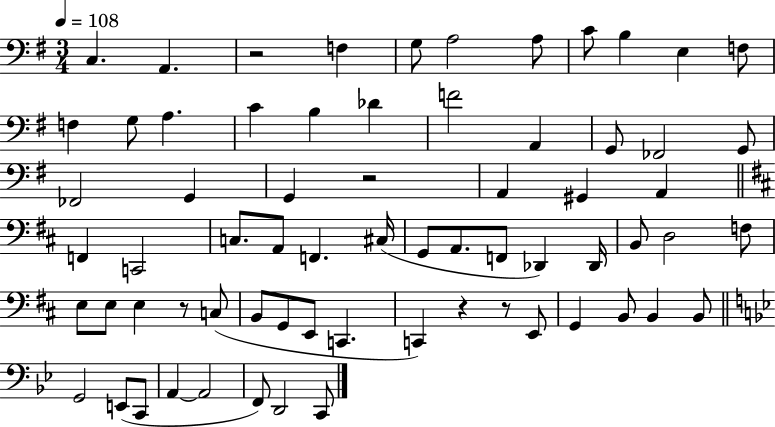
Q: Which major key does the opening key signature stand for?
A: G major